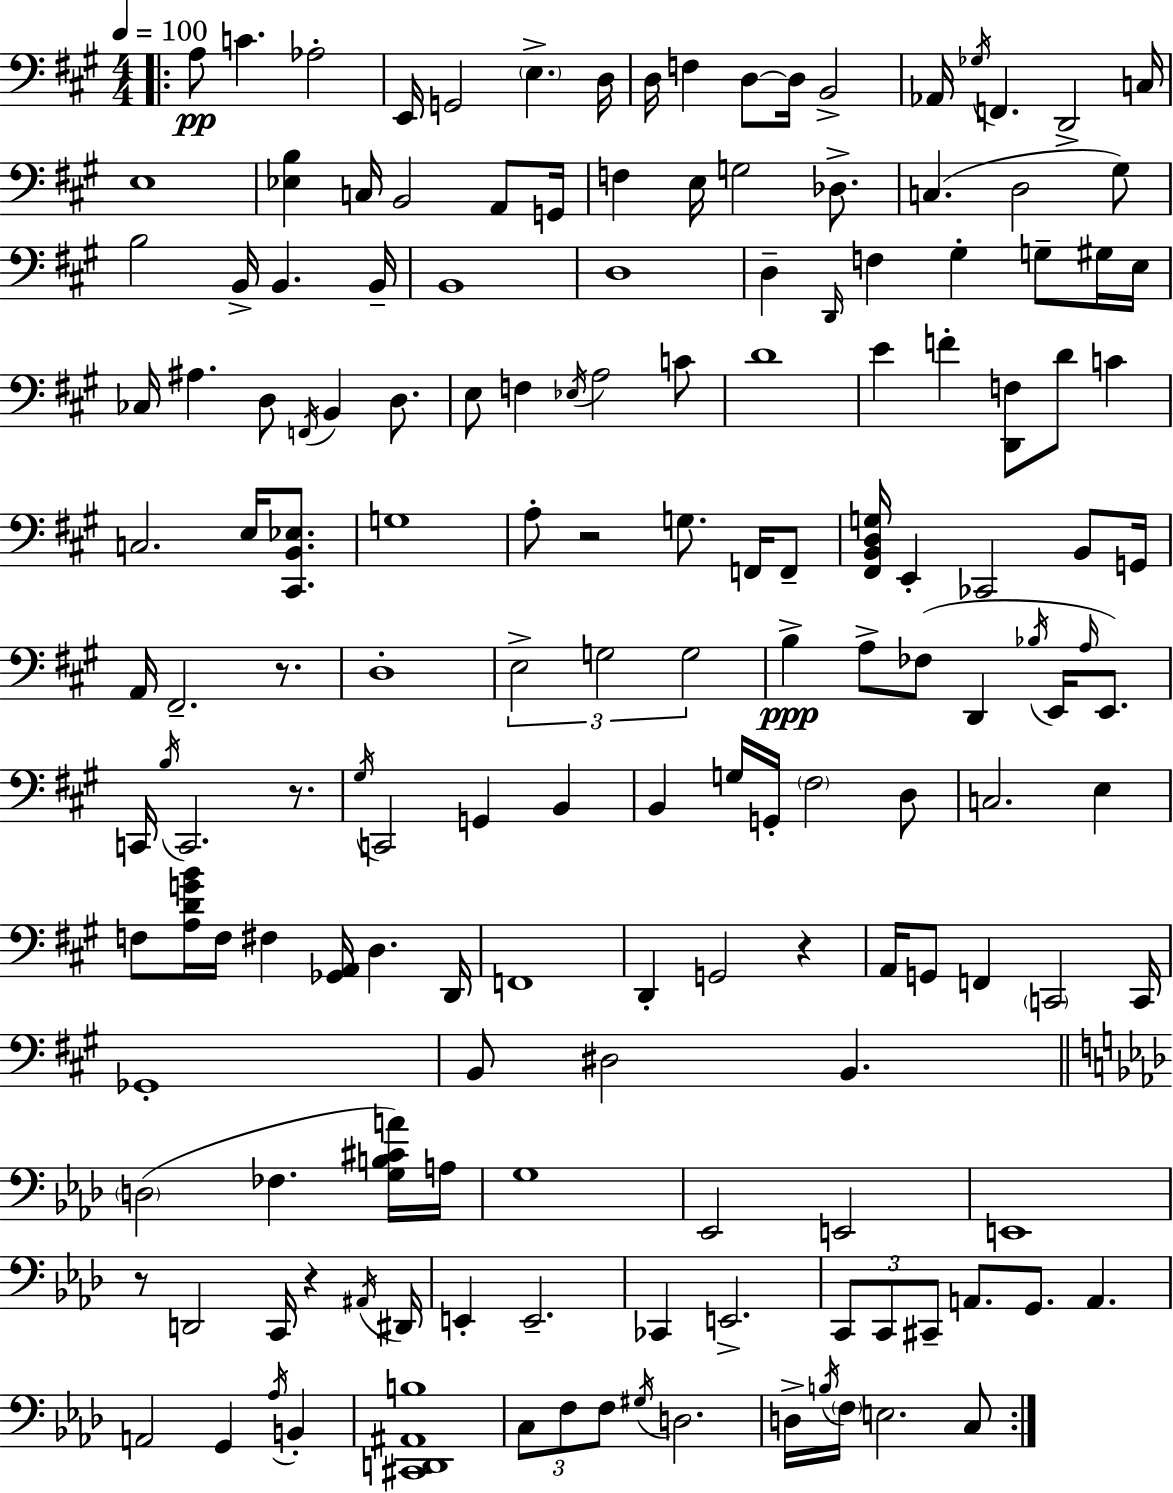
A3/e C4/q. Ab3/h E2/s G2/h E3/q. D3/s D3/s F3/q D3/e D3/s B2/h Ab2/s {Gb3/s} F2/q. D2/h C3/s E3/w [Eb3,B3]/q C3/s B2/h A2/e G2/s F3/q E3/s G3/h Db3/e. C3/q. D3/h G#3/e B3/h B2/s B2/q. B2/s B2/w D3/w D3/q {D2/s} F3/q G#3/q G3/e G#3/s E3/s Cb3/s A#3/q. D3/e {F2/s} B2/q D3/e. E3/e F3/q {Eb3/s} A3/h C4/e D4/w E4/q F4/q [D2,F3]/e D4/e C4/q C3/h. E3/s [C#2,B2,Eb3]/e. G3/w A3/e R/h G3/e. F2/s F2/e [F#2,B2,D3,G3]/s E2/q Cb2/h B2/e G2/s A2/s F#2/h. R/e. D3/w 3(E3/h G3/h G3/h) B3/q A3/e Fb3/e D2/q {Bb3/s} E2/s {A3/s} E2/e. C2/s {B3/s} C2/h. R/e. {G#3/s} C2/h G2/q B2/q B2/q G3/s G2/s F#3/h D3/e C3/h. E3/q F3/e [A3,D4,G4,B4]/s F3/s F#3/q [Gb2,A2]/s D3/q. D2/s F2/w D2/q G2/h R/q A2/s G2/e F2/q C2/h C2/s Gb2/w B2/e D#3/h B2/q. D3/h Fb3/q. [G3,B3,C#4,A4]/s A3/s G3/w Eb2/h E2/h E2/w R/e D2/h C2/s R/q {A#2/s} D#2/s E2/q E2/h. Cb2/q E2/h. 3(C2/e C2/e C#2/e) A2/e. G2/e. A2/q. A2/h G2/q {Ab3/s} B2/q [C#2,D2,A#2,B3]/w 3(C3/e F3/e F3/e) {G#3/s} D3/h. D3/s {B3/s} F3/s E3/h. C3/e